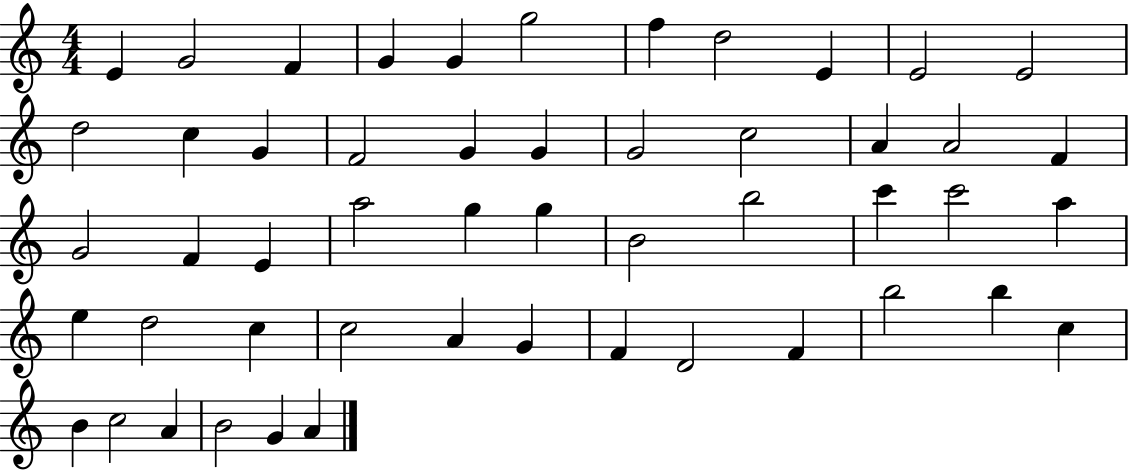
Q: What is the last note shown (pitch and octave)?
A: A4